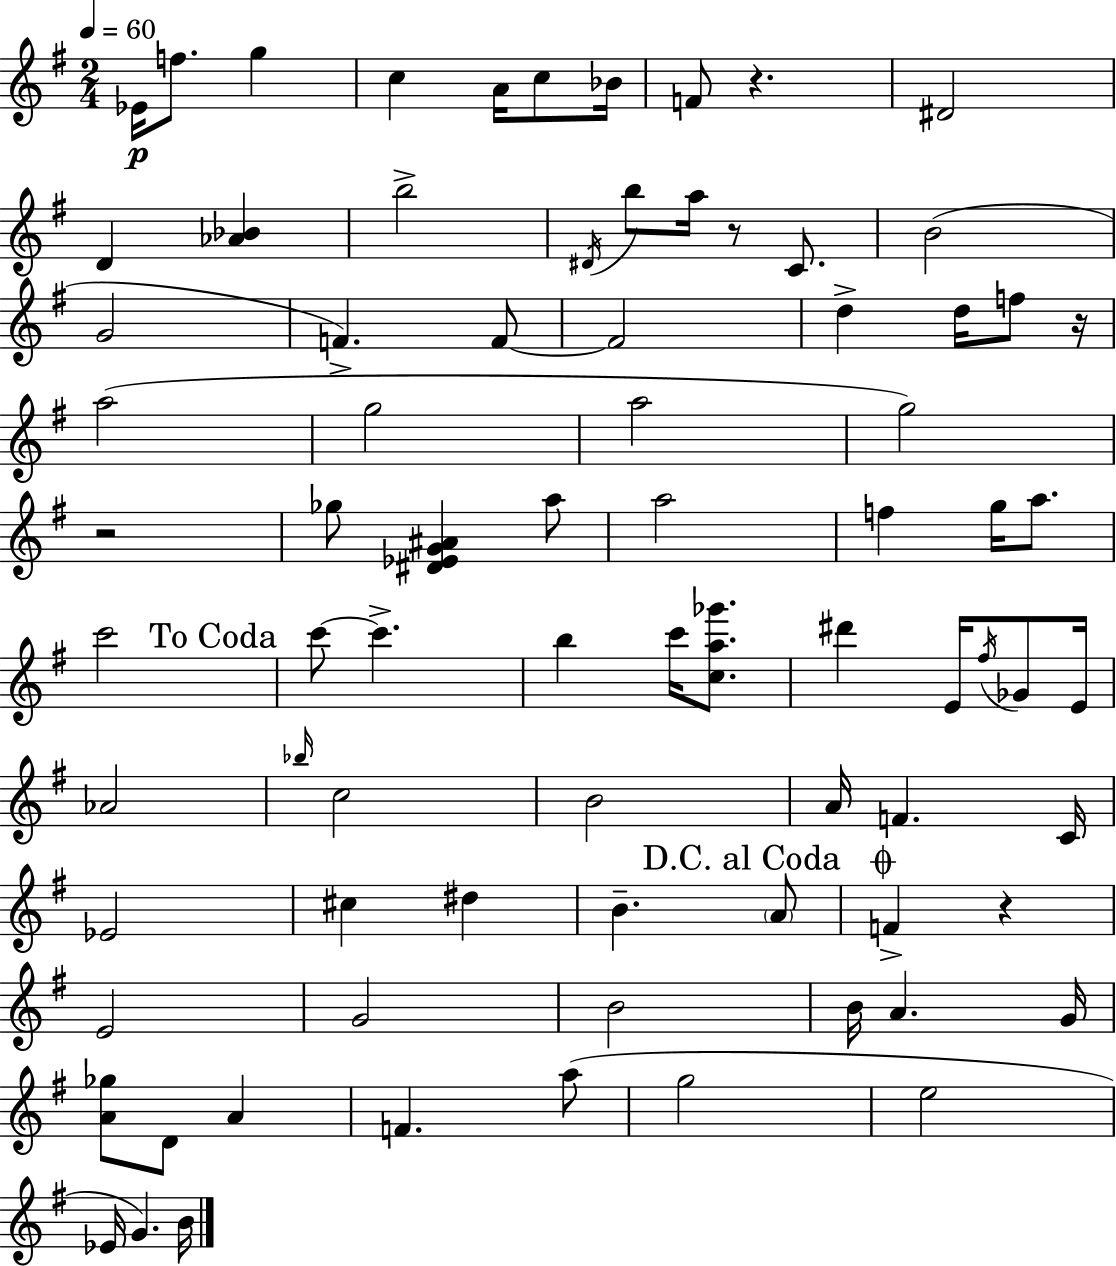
Eb4/s F5/e. G5/q C5/q A4/s C5/e Bb4/s F4/e R/q. D#4/h D4/q [Ab4,Bb4]/q B5/h {D#4/s} B5/e A5/s R/e C4/e. B4/h G4/h F4/q. F4/e F4/h D5/q D5/s F5/e R/s A5/h G5/h A5/h G5/h R/h Gb5/e [D#4,Eb4,G4,A#4]/q A5/e A5/h F5/q G5/s A5/e. C6/h C6/e C6/q. B5/q C6/s [C5,A5,Gb6]/e. D#6/q E4/s {F#5/s} Gb4/e E4/s Ab4/h {Bb5/s} C5/h B4/h A4/s F4/q. C4/s Eb4/h C#5/q D#5/q B4/q. A4/e F4/q R/q E4/h G4/h B4/h B4/s A4/q. G4/s [A4,Gb5]/e D4/e A4/q F4/q. A5/e G5/h E5/h Eb4/s G4/q. B4/s